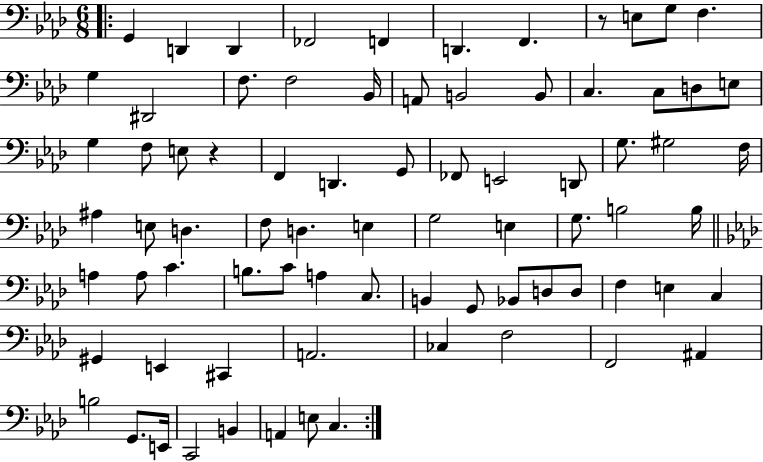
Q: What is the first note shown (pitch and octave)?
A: G2